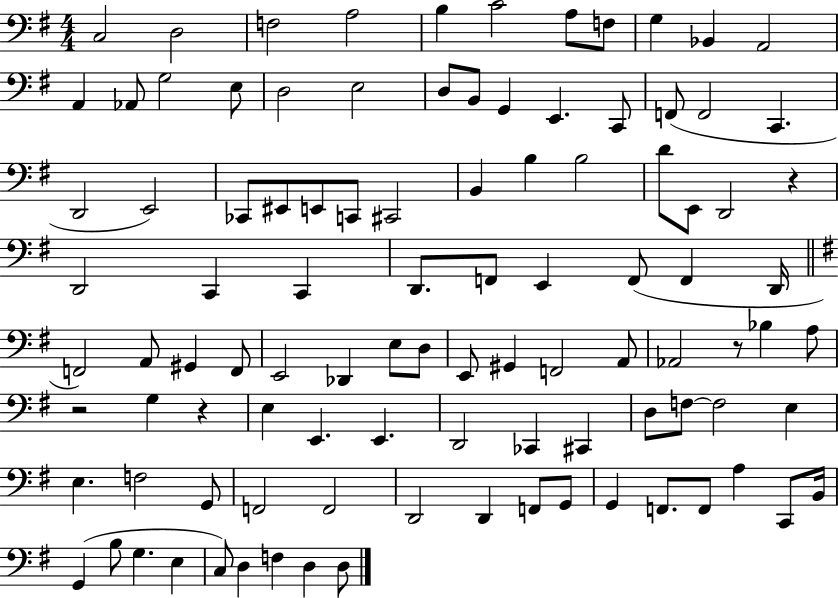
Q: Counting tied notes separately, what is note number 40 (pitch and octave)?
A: C2